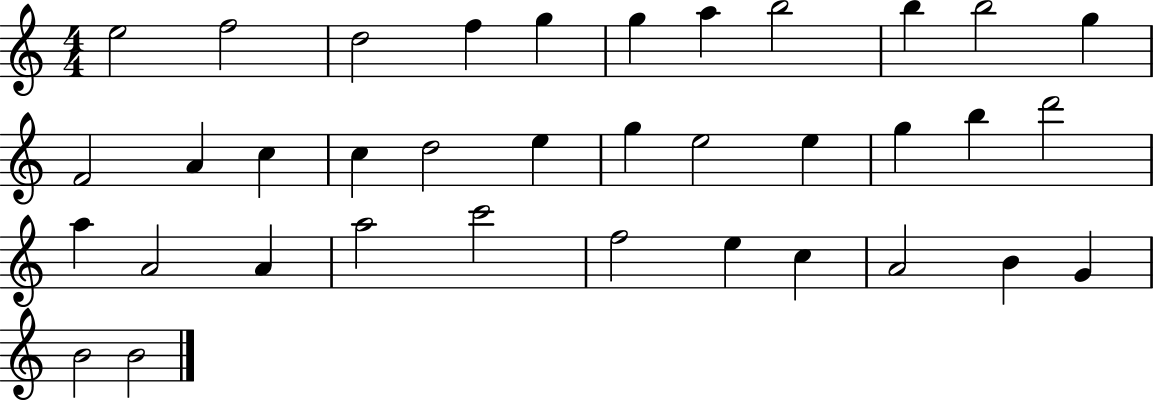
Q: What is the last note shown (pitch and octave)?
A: B4